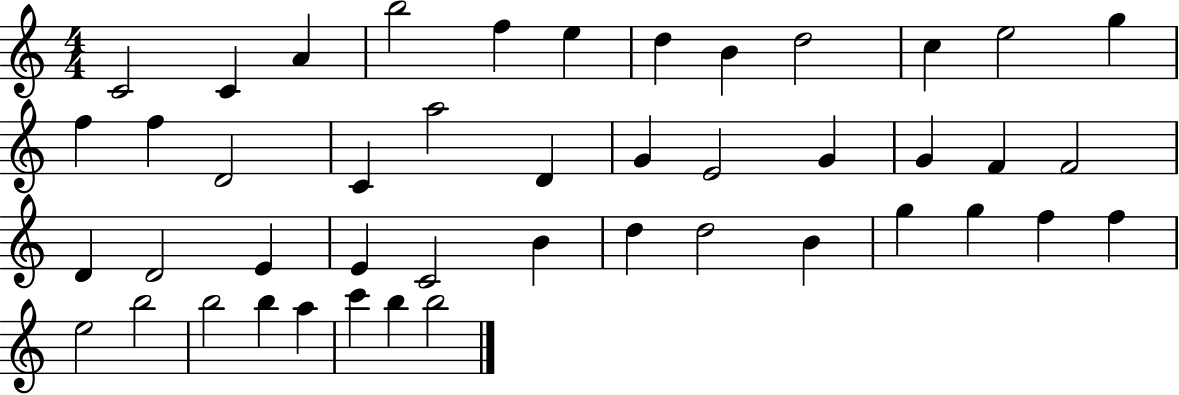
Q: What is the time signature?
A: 4/4